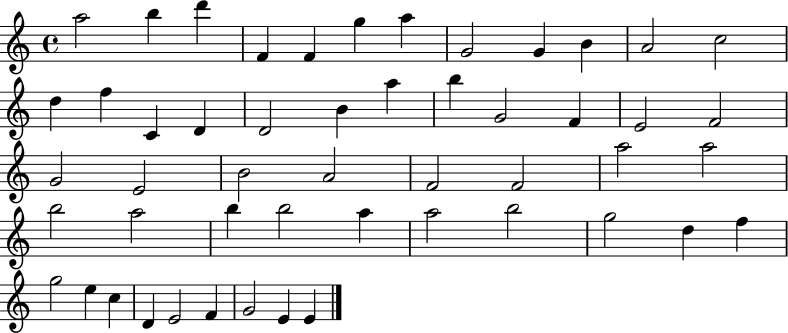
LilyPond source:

{
  \clef treble
  \time 4/4
  \defaultTimeSignature
  \key c \major
  a''2 b''4 d'''4 | f'4 f'4 g''4 a''4 | g'2 g'4 b'4 | a'2 c''2 | \break d''4 f''4 c'4 d'4 | d'2 b'4 a''4 | b''4 g'2 f'4 | e'2 f'2 | \break g'2 e'2 | b'2 a'2 | f'2 f'2 | a''2 a''2 | \break b''2 a''2 | b''4 b''2 a''4 | a''2 b''2 | g''2 d''4 f''4 | \break g''2 e''4 c''4 | d'4 e'2 f'4 | g'2 e'4 e'4 | \bar "|."
}